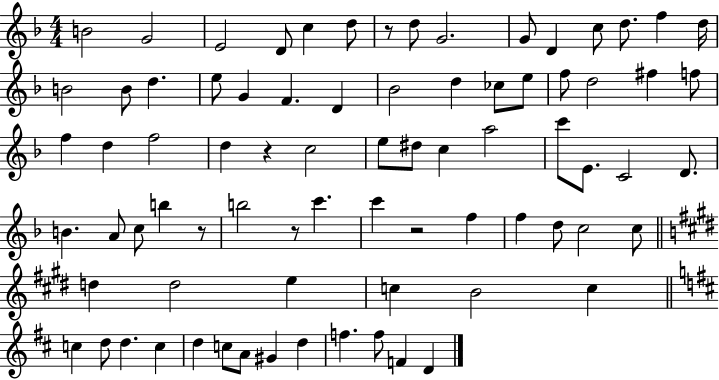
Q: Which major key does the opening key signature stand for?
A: F major